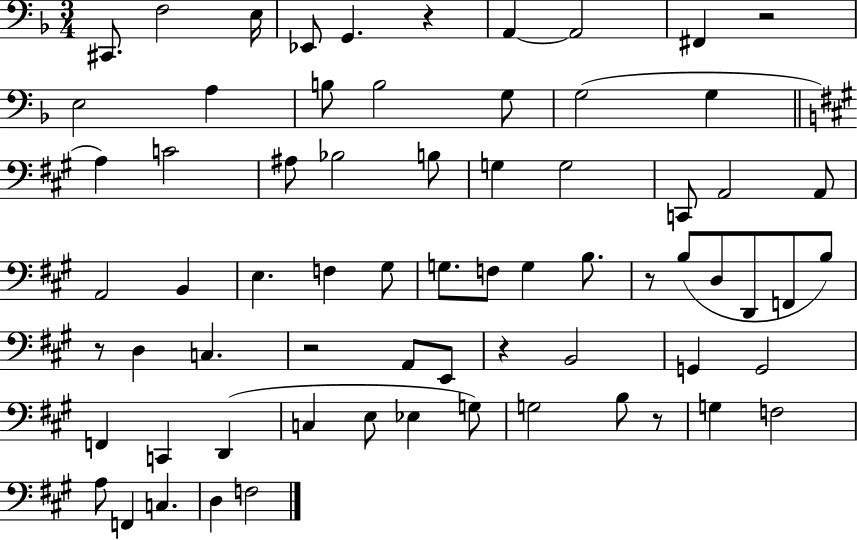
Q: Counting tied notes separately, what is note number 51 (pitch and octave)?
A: E3